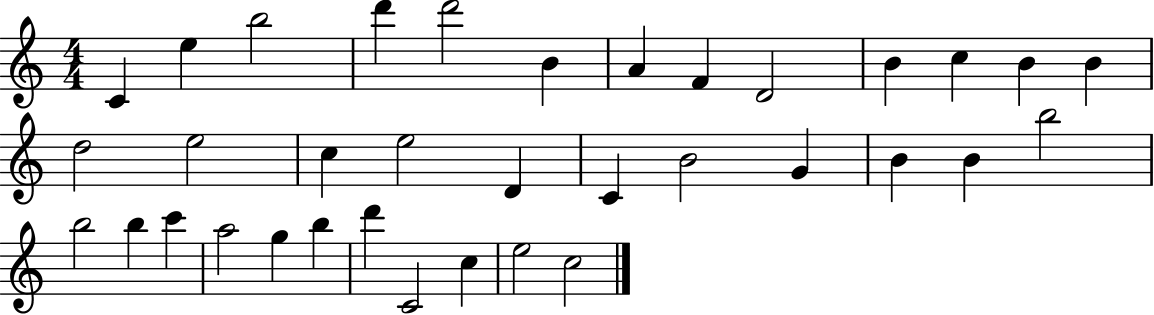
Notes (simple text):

C4/q E5/q B5/h D6/q D6/h B4/q A4/q F4/q D4/h B4/q C5/q B4/q B4/q D5/h E5/h C5/q E5/h D4/q C4/q B4/h G4/q B4/q B4/q B5/h B5/h B5/q C6/q A5/h G5/q B5/q D6/q C4/h C5/q E5/h C5/h